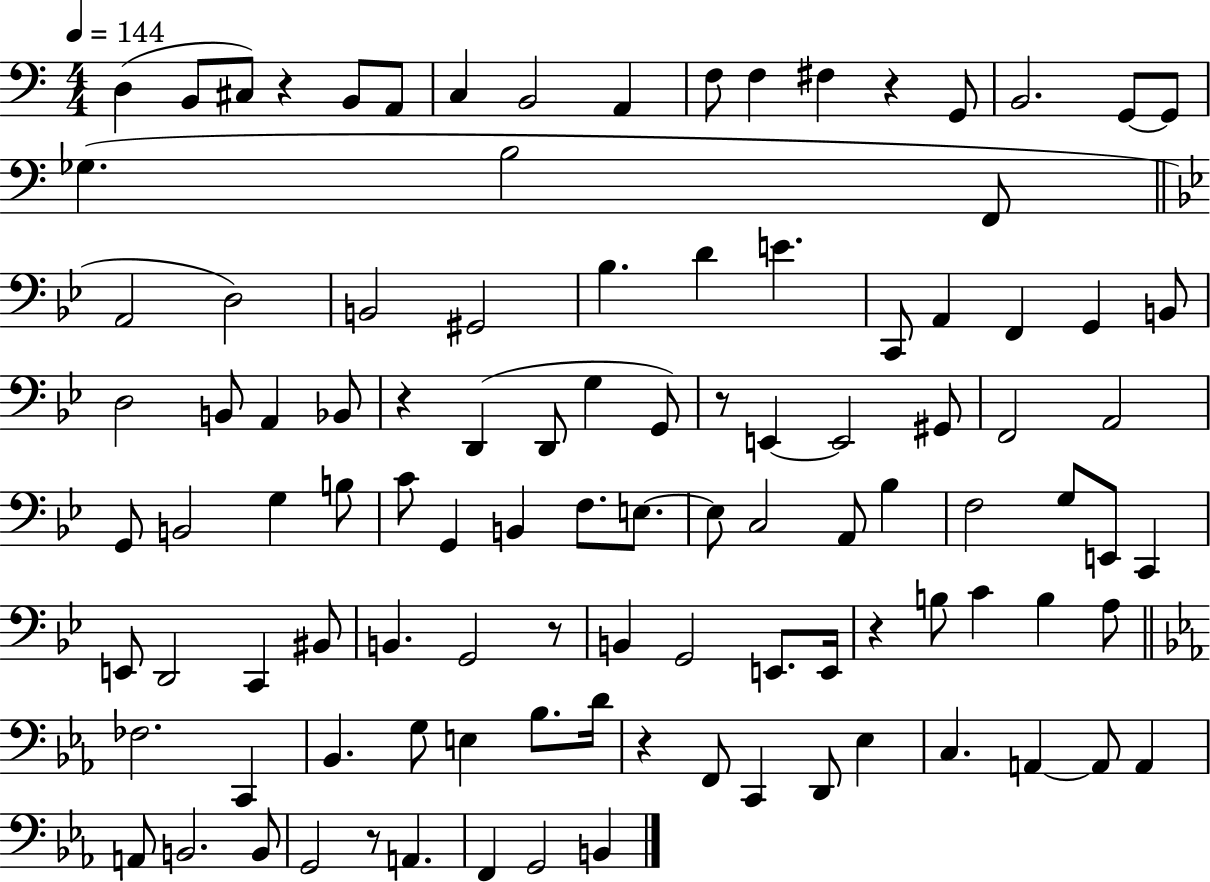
X:1
T:
M:4/4
L:1/8
Q:1/4=144
K:C clef=bass
(D,2 B,, ^C,) z2 B,, A,, | C,2 B,,4 A,,2 | F, F,2 ^F,2 z2 G,, | B,,6 G,,- G,, |
(_G,3 B,4 F,, ||
K:Bb clef=bass
A,,4 D,4) | =B,,4 ^G,,4 | B,3 D2 =E3 | C,, A,,2 F,,2 G,,2 =B,, |
D,4 =B,, A,,2 _B,, | z2 (D,,2 D,, G,2 G,,) | z =E,,2- =E,,4 ^G,, | F,,4 A,,4 |
G,, =B,,4 G,2 =B, | C G,,2 =B,,2 F,3/2 =E,3/2- | =E, C,4 A,, B,2 | F,4 G, =E,, C,,2 |
=E,, D,,4 C,,2 ^B,, | =B,,3 G,,4 z | =B,,2 G,,4 =E,,3/2 =E,,/2 | z2 =B, C2 =B,2 A, ||
K:Eb clef=bass
_F,6 C,,2 | B,,3 G, =E,2 B,3/2 D/2 | z2 F,, C,,2 D,, E,2 | C,3 =A,,2- =A,, =A,,2 |
=A,, =B,,6 =B,, | G,,4 z =A,,3 | F,,2 G,,4 =B,,2 |]